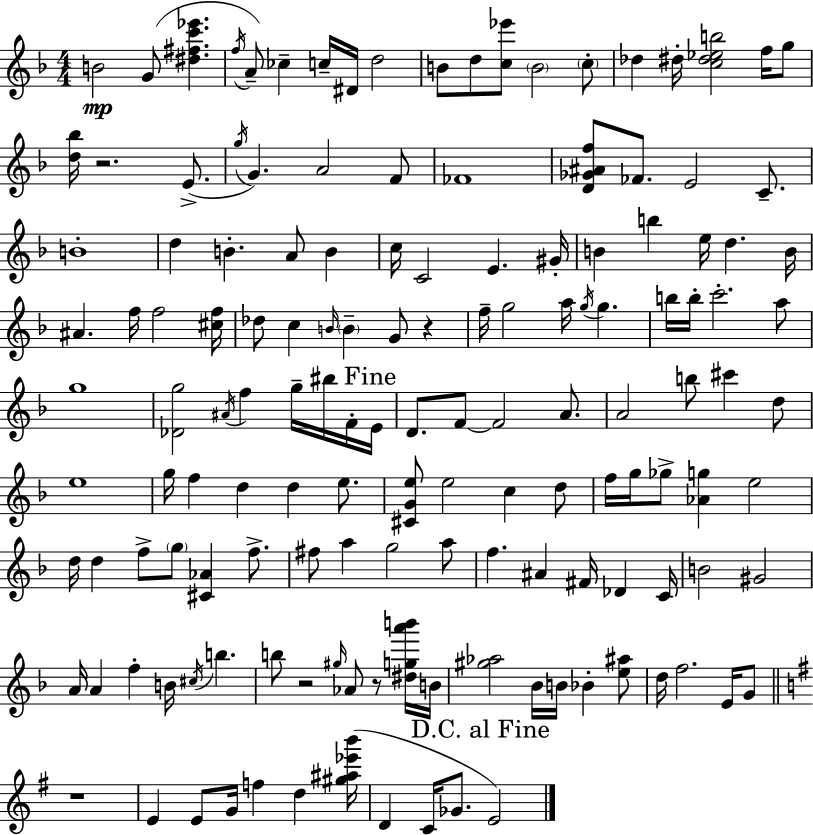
B4/h G4/e [D#5,F#5,C6,Eb6]/q. {F5/s} A4/e Cb5/q C5/s D#4/s D5/h B4/e D5/e [C5,Eb6]/e B4/h C5/e Db5/q D#5/s [C5,D#5,Eb5,B5]/h F5/s G5/e [D5,Bb5]/s R/h. E4/e. {G5/s} G4/q. A4/h F4/e Fb4/w [D4,Gb4,A#4,F5]/e Fb4/e. E4/h C4/e. B4/w D5/q B4/q. A4/e B4/q C5/s C4/h E4/q. G#4/s B4/q B5/q E5/s D5/q. B4/s A#4/q. F5/s F5/h [C#5,F5]/s Db5/e C5/q {B4/s} B4/q G4/e R/q F5/s G5/h A5/s {G5/s} G5/q. B5/s B5/s C6/h. A5/e G5/w [Db4,G5]/h {A#4/s} F5/q G5/s B#5/s F4/s E4/s D4/e. F4/e F4/h A4/e. A4/h B5/e C#6/q D5/e E5/w G5/s F5/q D5/q D5/q E5/e. [C#4,G4,E5]/e E5/h C5/q D5/e F5/s G5/s Gb5/e [Ab4,G5]/q E5/h D5/s D5/q F5/e G5/e [C#4,Ab4]/q F5/e. F#5/e A5/q G5/h A5/e F5/q. A#4/q F#4/s Db4/q C4/s B4/h G#4/h A4/s A4/q F5/q B4/s {C#5/s} B5/q. B5/e R/h {G#5/s} Ab4/e R/e [D#5,G5,A6,B6]/s B4/s [G#5,Ab5]/h Bb4/s B4/s Bb4/q [E5,A#5]/e D5/s F5/h. E4/s G4/e R/w E4/q E4/e G4/s F5/q D5/q [G#5,A#5,Eb6,B6]/s D4/q C4/s Gb4/e. E4/h